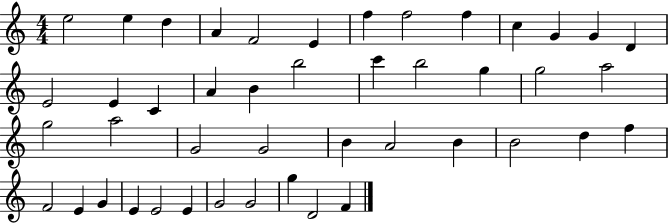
E5/h E5/q D5/q A4/q F4/h E4/q F5/q F5/h F5/q C5/q G4/q G4/q D4/q E4/h E4/q C4/q A4/q B4/q B5/h C6/q B5/h G5/q G5/h A5/h G5/h A5/h G4/h G4/h B4/q A4/h B4/q B4/h D5/q F5/q F4/h E4/q G4/q E4/q E4/h E4/q G4/h G4/h G5/q D4/h F4/q